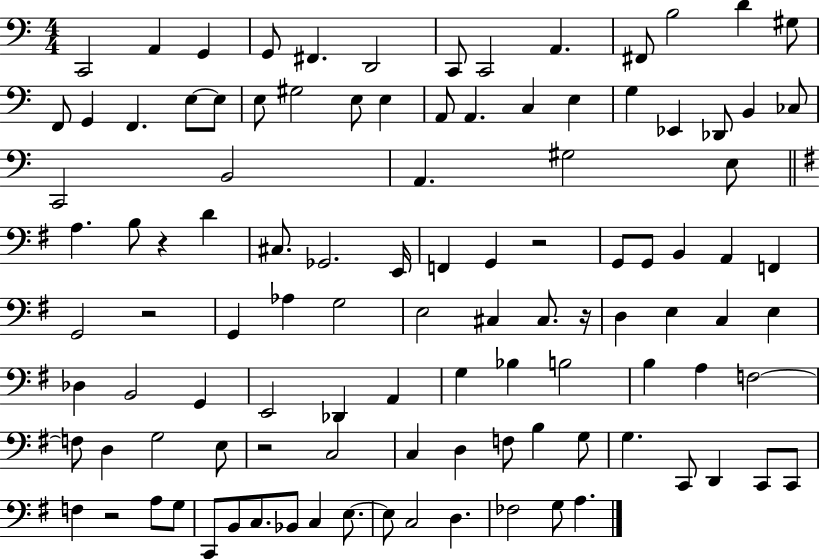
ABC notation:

X:1
T:
M:4/4
L:1/8
K:C clef=bass
C,,4 A,,2 G,,2 | G,, ^F,,3 D,,4 | C,, C,,4 A,,3 | ^F,, B,4 D2 ^G, |
F,, G,,2 F,,3 E,- E, | E, ^G,4 E, E,2 | A,, A,,3 C,2 E,2 | G,2 _E,,2 _D,, B,,2 _C, |
C,,4 B,,4 | A,,3 ^G,4 E, ||
K:G clef=bass
A,3 B, z2 D2 | ^C,3/2 _G,,6 E,,/2 | =F,,2 G,,2 z4 | G,, G,, B,,2 A,,2 =F,,2 |
G,,4 z4 | G,,2 _A,2 G,4 | E,4 ^C,2 ^C,3/2 z/2 | D,2 E,2 C,2 E,2 |
_D,2 B,,4 G,,2 | E,,4 _D,,2 A,,2 | G,2 _B,2 =B,4 | B,2 A,2 =F,4- |
=F, D,2 G,4 E, | z4 C,4 | C,2 D,2 =F, B,2 G, | G,3 C,, D,,2 C,, C,, |
=F,2 z4 A, G, | C,, B,, C,3/2 _B,, C,2 E,3/2- | E, C,4 D,3 | _F,4 G, A,3 |]